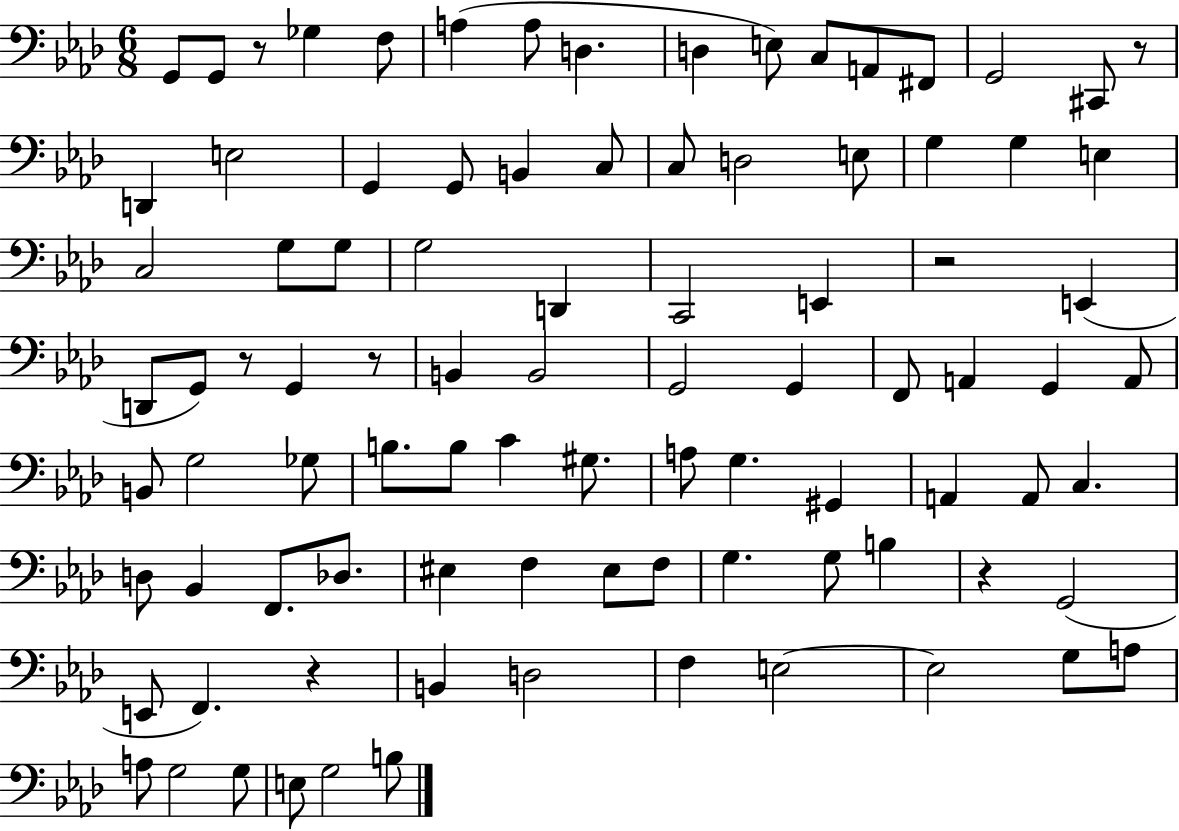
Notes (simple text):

G2/e G2/e R/e Gb3/q F3/e A3/q A3/e D3/q. D3/q E3/e C3/e A2/e F#2/e G2/h C#2/e R/e D2/q E3/h G2/q G2/e B2/q C3/e C3/e D3/h E3/e G3/q G3/q E3/q C3/h G3/e G3/e G3/h D2/q C2/h E2/q R/h E2/q D2/e G2/e R/e G2/q R/e B2/q B2/h G2/h G2/q F2/e A2/q G2/q A2/e B2/e G3/h Gb3/e B3/e. B3/e C4/q G#3/e. A3/e G3/q. G#2/q A2/q A2/e C3/q. D3/e Bb2/q F2/e. Db3/e. E#3/q F3/q E#3/e F3/e G3/q. G3/e B3/q R/q G2/h E2/e F2/q. R/q B2/q D3/h F3/q E3/h E3/h G3/e A3/e A3/e G3/h G3/e E3/e G3/h B3/e